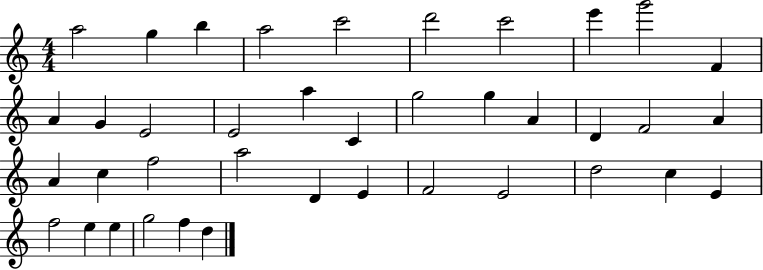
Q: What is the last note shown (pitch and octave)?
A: D5